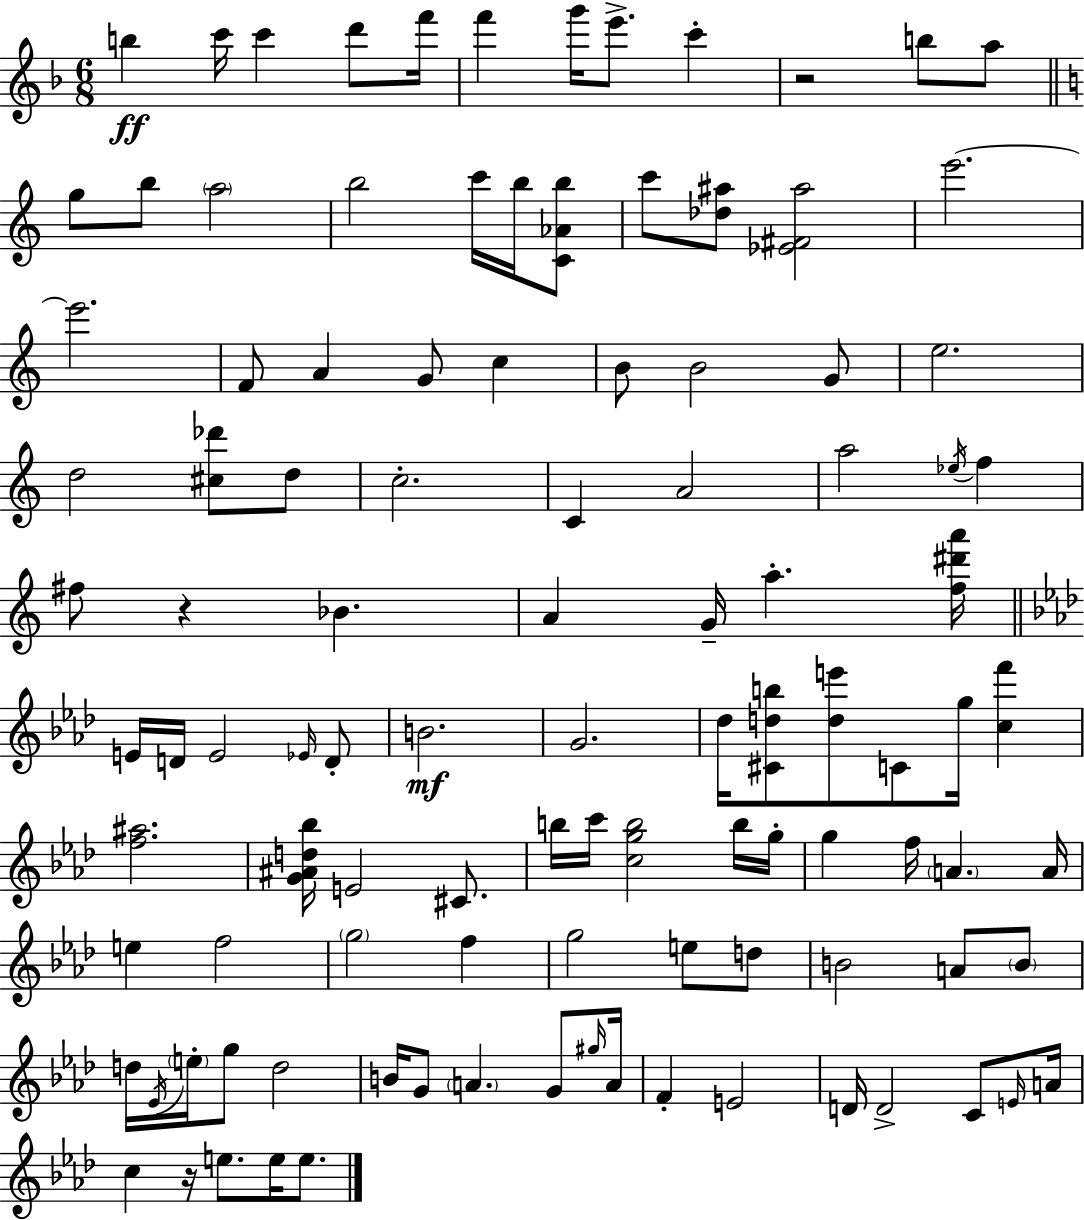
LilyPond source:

{
  \clef treble
  \numericTimeSignature
  \time 6/8
  \key f \major
  b''4\ff c'''16 c'''4 d'''8 f'''16 | f'''4 g'''16 e'''8.-> c'''4-. | r2 b''8 a''8 | \bar "||" \break \key a \minor g''8 b''8 \parenthesize a''2 | b''2 c'''16 b''16 <c' aes' b''>8 | c'''8 <des'' ais''>8 <ees' fis' ais''>2 | e'''2.~ | \break e'''2. | f'8 a'4 g'8 c''4 | b'8 b'2 g'8 | e''2. | \break d''2 <cis'' des'''>8 d''8 | c''2.-. | c'4 a'2 | a''2 \acciaccatura { ees''16 } f''4 | \break fis''8 r4 bes'4. | a'4 g'16-- a''4.-. <f'' dis''' a'''>16 | \bar "||" \break \key aes \major e'16 d'16 e'2 \grace { ees'16 } d'8-. | b'2.\mf | g'2. | des''16 <cis' d'' b''>8 <d'' e'''>8 c'8 g''16 <c'' f'''>4 | \break <f'' ais''>2. | <g' ais' d'' bes''>16 e'2 cis'8. | b''16 c'''16 <c'' g'' b''>2 b''16 g''16-. | g''4 f''16 \parenthesize a'4. a'16 | \break e''4 f''2 | \parenthesize g''2 f''4 | g''2 e''8 d''8 | b'2 a'8 \parenthesize b'8 | \break d''16 \acciaccatura { ees'16 } \parenthesize e''16-. g''8 d''2 | b'16 g'8 \parenthesize a'4. g'8 \grace { gis''16 } a'16 | f'4-. e'2 | d'16 d'2-> c'8 \grace { e'16 } a'16 | \break c''4 r16 e''8. e''16 e''8. | \bar "|."
}